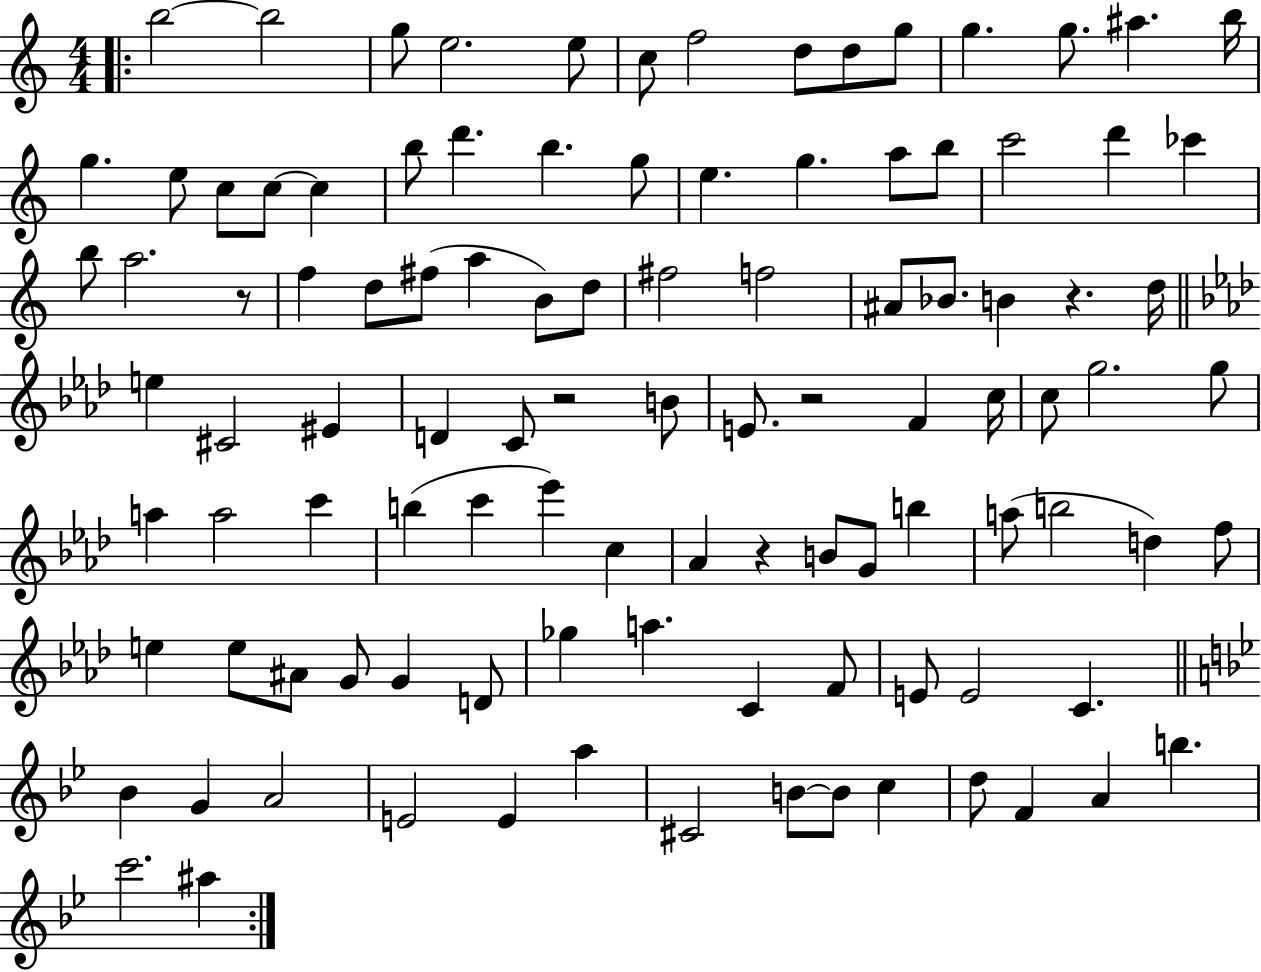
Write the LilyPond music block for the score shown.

{
  \clef treble
  \numericTimeSignature
  \time 4/4
  \key c \major
  \repeat volta 2 { \bar ".|:" b''2~ b''2 | g''8 e''2. e''8 | c''8 f''2 d''8 d''8 g''8 | g''4. g''8. ais''4. b''16 | \break g''4. e''8 c''8 c''8~ c''4 | b''8 d'''4. b''4. g''8 | e''4. g''4. a''8 b''8 | c'''2 d'''4 ces'''4 | \break b''8 a''2. r8 | f''4 d''8 fis''8( a''4 b'8) d''8 | fis''2 f''2 | ais'8 bes'8. b'4 r4. d''16 | \break \bar "||" \break \key f \minor e''4 cis'2 eis'4 | d'4 c'8 r2 b'8 | e'8. r2 f'4 c''16 | c''8 g''2. g''8 | \break a''4 a''2 c'''4 | b''4( c'''4 ees'''4) c''4 | aes'4 r4 b'8 g'8 b''4 | a''8( b''2 d''4) f''8 | \break e''4 e''8 ais'8 g'8 g'4 d'8 | ges''4 a''4. c'4 f'8 | e'8 e'2 c'4. | \bar "||" \break \key bes \major bes'4 g'4 a'2 | e'2 e'4 a''4 | cis'2 b'8~ b'8 c''4 | d''8 f'4 a'4 b''4. | \break c'''2. ais''4 | }
}